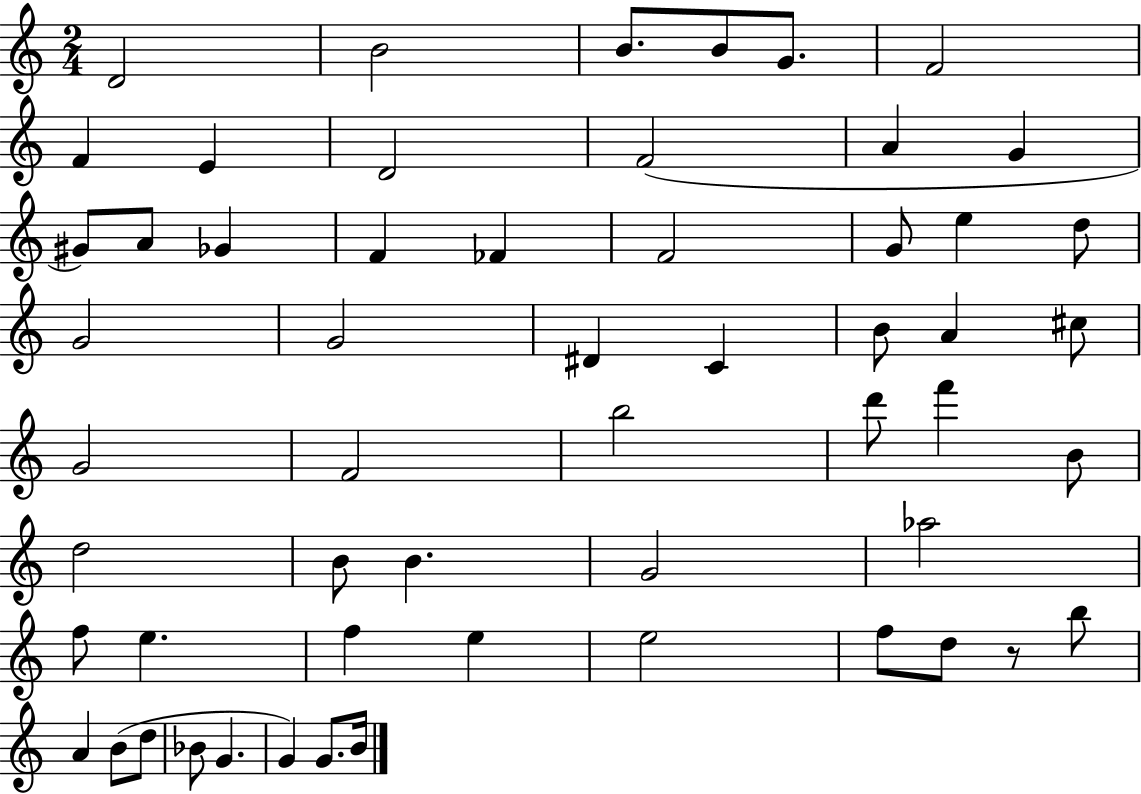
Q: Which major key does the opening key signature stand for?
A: C major